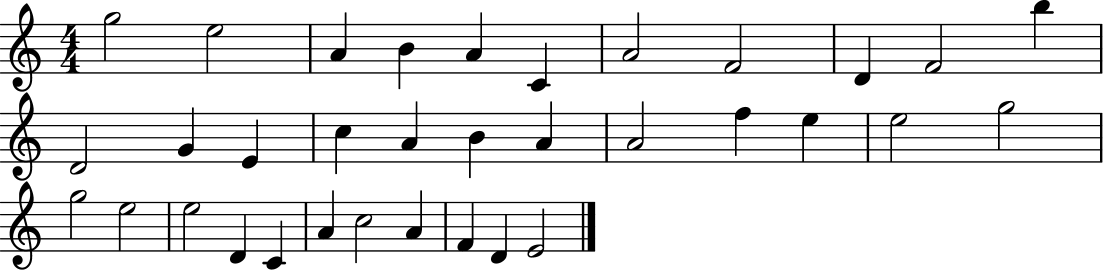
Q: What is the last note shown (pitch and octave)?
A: E4